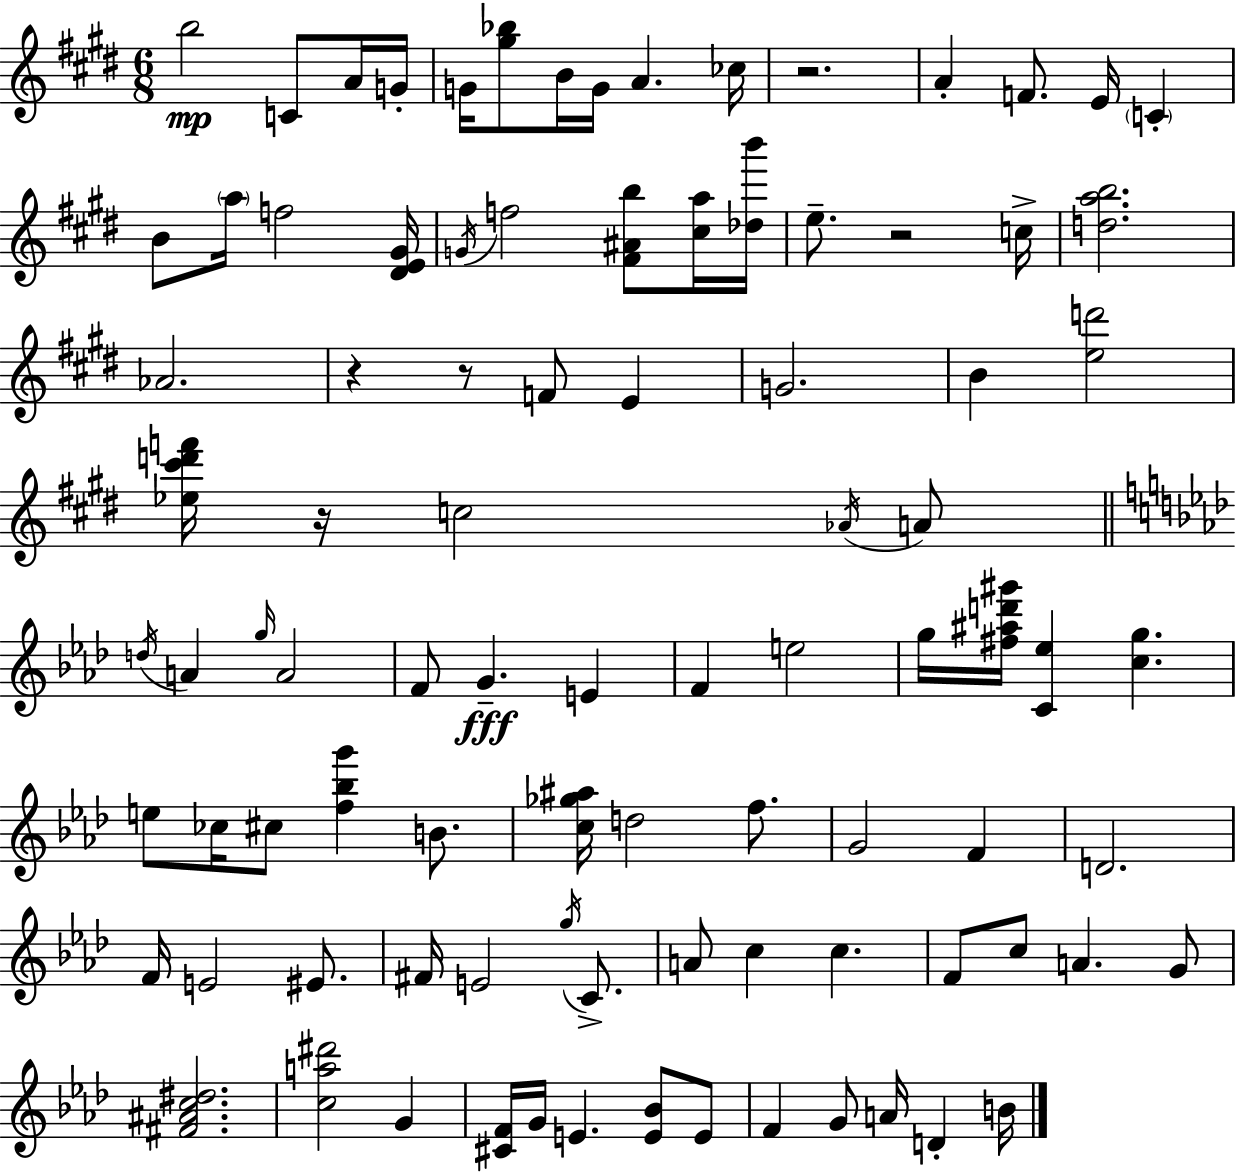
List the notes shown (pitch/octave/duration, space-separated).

B5/h C4/e A4/s G4/s G4/s [G#5,Bb5]/e B4/s G4/s A4/q. Cb5/s R/h. A4/q F4/e. E4/s C4/q B4/e A5/s F5/h [D#4,E4,G#4]/s {G4/s} F5/h [F#4,A#4,B5]/e [C#5,A5]/s [Db5,B6]/s E5/e. R/h C5/s [D5,A5,B5]/h. Ab4/h. R/q R/e F4/e E4/q G4/h. B4/q [E5,D6]/h [Eb5,C#6,D6,F6]/s R/s C5/h {Ab4/s} A4/e {D5/s} A4/q {G5/s} A4/h F4/e G4/q. E4/q F4/q E5/h G5/s [F#5,A#5,D6,G#6]/s [C4,Eb5]/q [C5,G5]/q. E5/e Cb5/s C#5/e [F5,Bb5,G6]/q B4/e. [C5,Gb5,A#5]/s D5/h F5/e. G4/h F4/q D4/h. F4/s E4/h E#4/e. F#4/s E4/h {G5/s} C4/e. A4/e C5/q C5/q. F4/e C5/e A4/q. G4/e [F#4,A#4,C5,D#5]/h. [C5,A5,D#6]/h G4/q [C#4,F4]/s G4/s E4/q. [E4,Bb4]/e E4/e F4/q G4/e A4/s D4/q B4/s